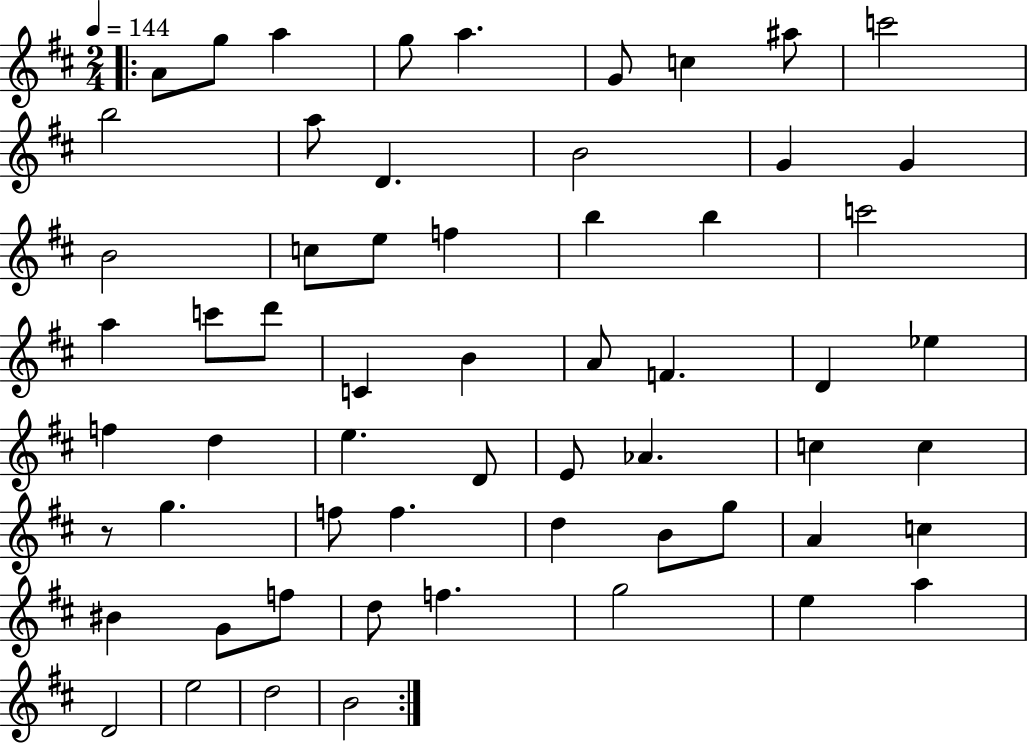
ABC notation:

X:1
T:
M:2/4
L:1/8
Q:1/4=144
K:D
|: A g a2 | g a3 | G =c2 ^a | =c'4 |
b4 | a D3 | B4 | G2 G2 |
B4 | =c e =f2 | b2 b2 | =c'4 |
a2 =c' d' | =C2 B2 | A =F3 | D2 _e2 |
=f2 d2 | e3 D | E _A3 | =c2 =c2 |
z g3 | =f =f3 | d2 B g | A2 =c2 |
^B2 G =f | d =f3 | g4 | e2 a2 |
D4 | e4 | d4 | B4 :|